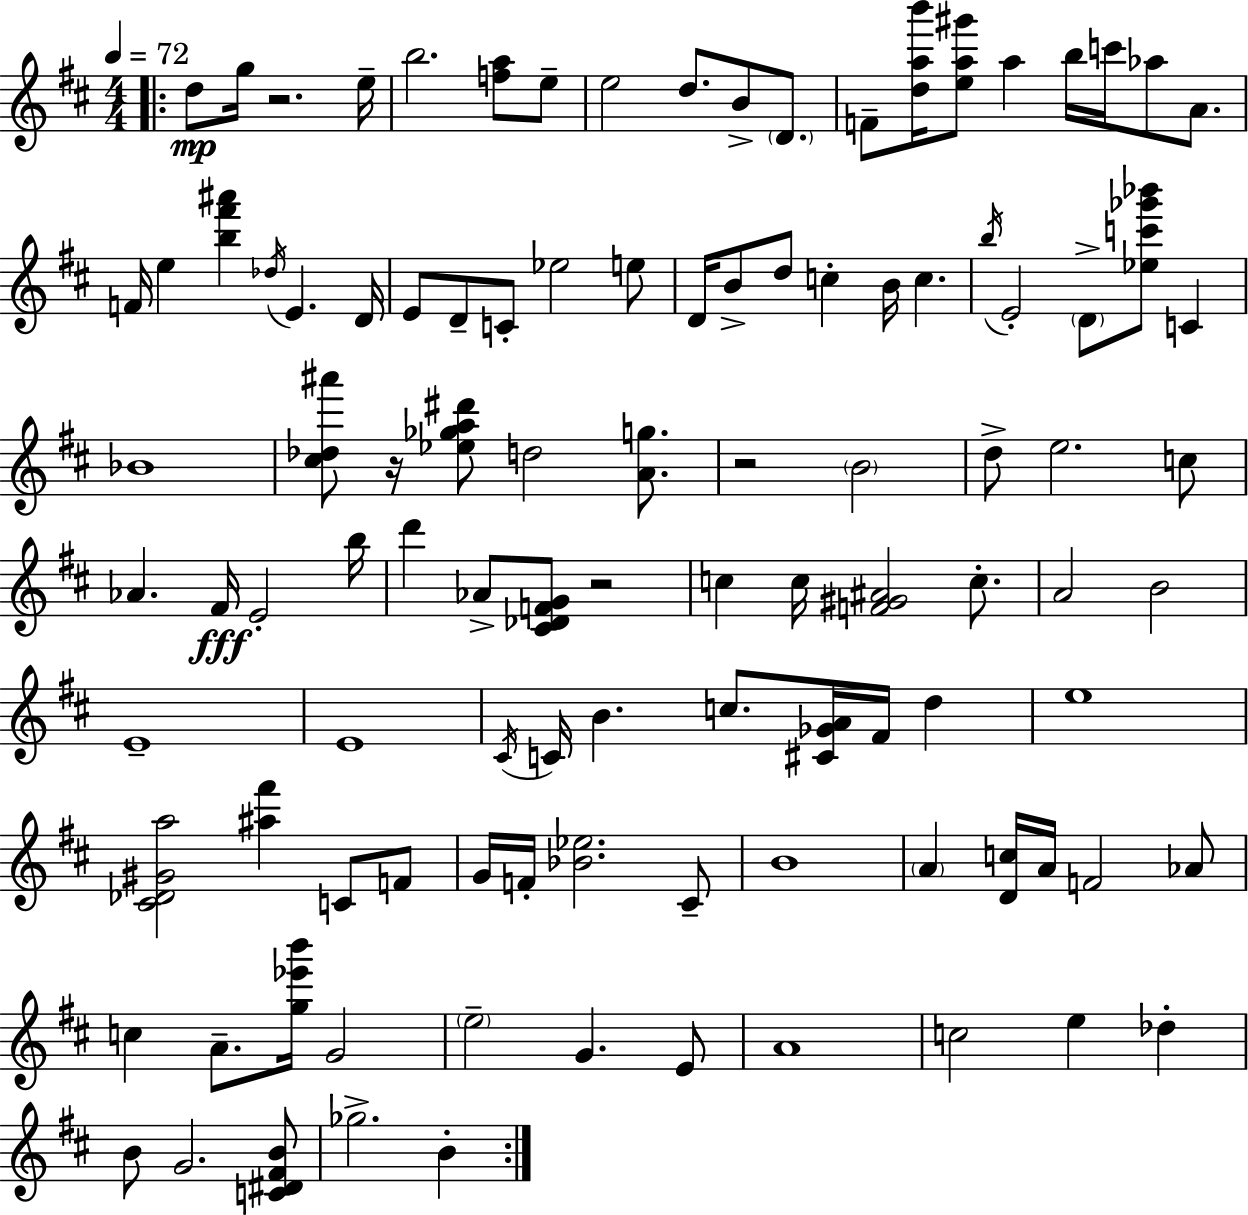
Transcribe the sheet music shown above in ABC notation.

X:1
T:
M:4/4
L:1/8
Q:1/4=72
K:D
|: !mp!d g/2 z6 !tenuto!e/2 | b6 [=fa] !tenuto!e | e4 d3/2 !accent!B D3/2 | !tenuto!=F [dab']/2 [ea^g'] a2 b/2 =c'/2 _a =A3/2 |
=F/2 e2 [b^f'^a']2 {/_d/2} E3 =D/2 | E !tenuto!D .=C _e4 =e | D/2 !accent!B d .=c2 B/2 =c3 | {/b/2} .E4 !accent!D [_e=c'_g'_b'] =C2 |
_B8 | [c_d^a'] z/2 [_e_g=a^d'] =d4 [=A=g]3/2 | z4 B4 | !accent!d e6 =c |
_A3 !fff!F/2 .E4 b/2 | d'2 !accent!_A [C_D=FG] z4 | =c2 =c/2 [=F^G^A]4 .=c3/2 | A4 B4 |
!tenuto!E8 | E8 | {/C/2} =C/2 B3 =c3/2 [^C_GA]/2 F/2 d2 | e8 |
[C_D^Ga]4 [^af']2 =C =F | G/2 .=F/2 [_B_e]6 !tenuto!C | B8 | A2 [D=c]/2 A/2 =F4 _A |
=c2 !tenuto!A3/2 [g_e'b']/2 G4 | !tenuto!e4 G3 E | A8 | =c4 e2 ._d2 |
B G6 [=C^DFB] | !accent!_g6 .B2 :|